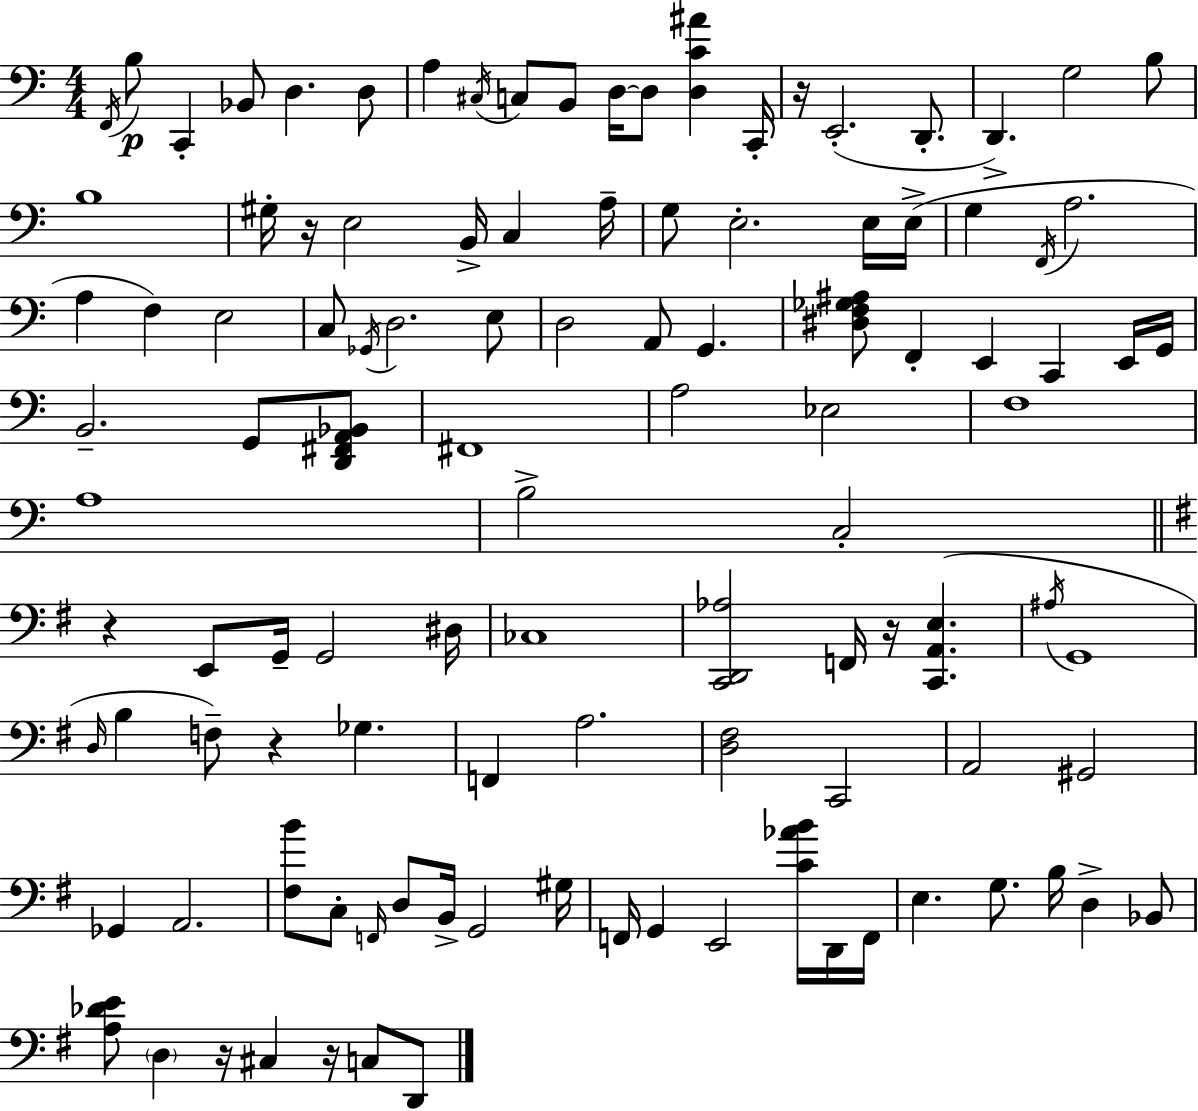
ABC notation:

X:1
T:
M:4/4
L:1/8
K:Am clef=bass
{/F,,/2} !p!B, .C,,2 _B,, D,3 D, | A,2 {/^C,/2} =C, B,, D,/2- D, [D,=C^A]2 .=C,,/2 | z/2 (.E,,6 .D,,3/2 | !accent!D,,3) G,4 B, |
B,8 | .^G,/2 z/2 E,4 !accent!B,,/2 C,2 !tenuto!A,/2 | G, .E,6 E,/2 (!accent!E,/2 | G,2 {/F,,/2} A,6 |
A,2 F,2) E,4 | C, {/_G,,/2} D,6 E, | D,4 A,, G,,3 | [^D,F,_G,^A,] .F,,2 E,,2 C,,2 E,,/2 =G,,/2 |
!tenuto!B,,6 G,, [D,,^F,,A,,_B,,] | ^F,,8 | A,4 _E,4 | F,8 |
A,8 | !accent!B,4 .C,4 ||
K:G clef=bass
z2 E,, !tenuto!G,,/2 G,,4 ^D,/2 | _C,8 | [C,,D,,_A,]4 =F,,/2 z/2 ([C,,=A,,E,]3 | {/^A,/2} G,,8 |
{D,/2} B,2 !tenuto!=F,) z2 _G,3 | =F,,2 A,6 | [D,F,]4 C,,4 | A,,4 ^G,,4 |
_G,,2 A,,6 | [F,B] .C, {=F,,/2} D, !accent!B,,/2 G,,4 ^G,/2 | =F,,/2 G,,2 E,,4 [C_AB]/2 D,,/2 =F,,/2 | E,3 G,3/2 B,/2 !accent!D,2 _B,, |
[A,_DE] =D,2 z/2 ^C,2 z/2 =C, =D,, |]